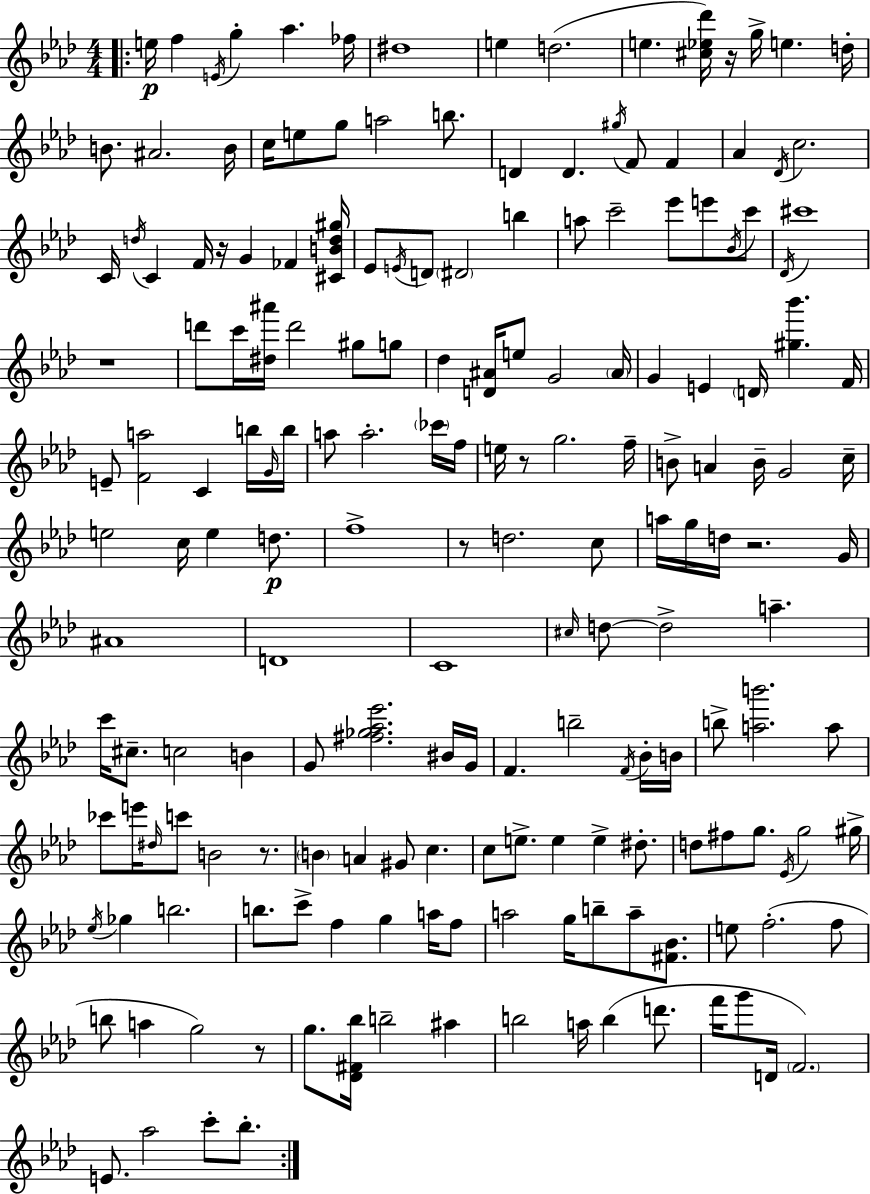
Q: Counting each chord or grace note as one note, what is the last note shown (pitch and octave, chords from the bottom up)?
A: Bb5